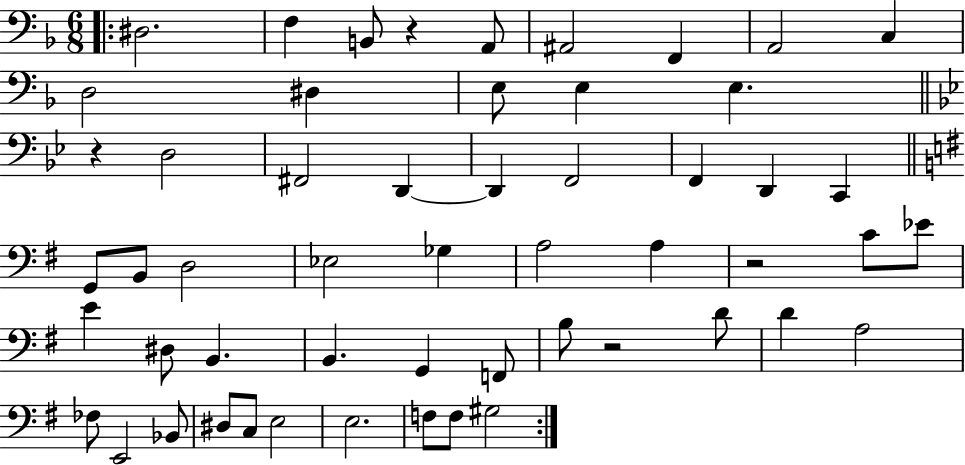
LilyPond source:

{
  \clef bass
  \numericTimeSignature
  \time 6/8
  \key f \major
  \repeat volta 2 { \bar ".|:" dis2. | f4 b,8 r4 a,8 | ais,2 f,4 | a,2 c4 | \break d2 dis4 | e8 e4 e4. | \bar "||" \break \key bes \major r4 d2 | fis,2 d,4~ | d,4 f,2 | f,4 d,4 c,4 | \break \bar "||" \break \key e \minor g,8 b,8 d2 | ees2 ges4 | a2 a4 | r2 c'8 ees'8 | \break e'4 dis8 b,4. | b,4. g,4 f,8 | b8 r2 d'8 | d'4 a2 | \break fes8 e,2 bes,8 | dis8 c8 e2 | e2. | f8 f8 gis2 | \break }
}